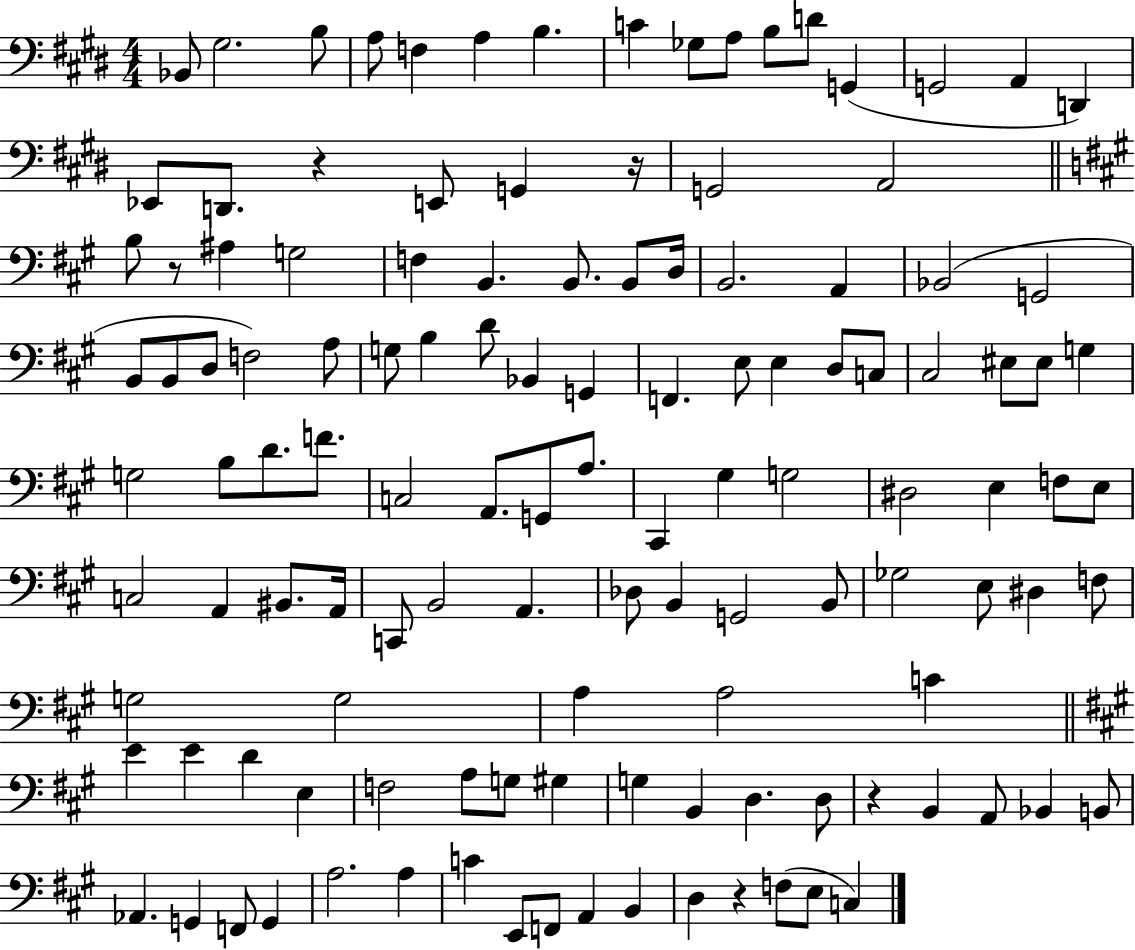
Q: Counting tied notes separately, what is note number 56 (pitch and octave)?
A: D4